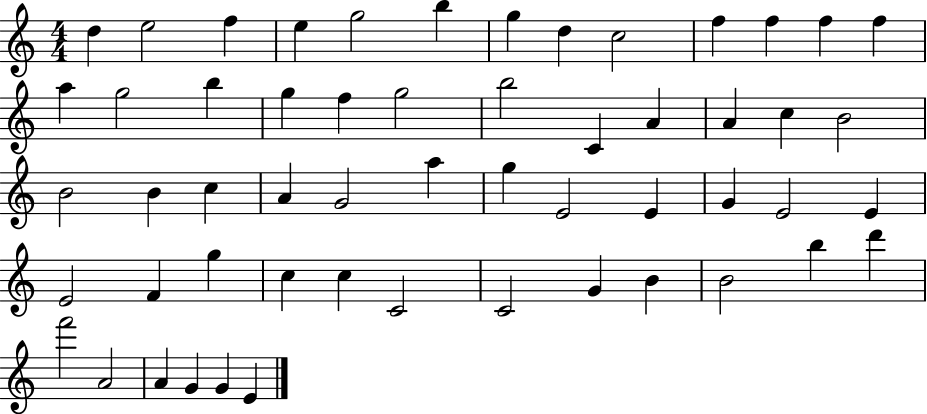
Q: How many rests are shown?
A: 0